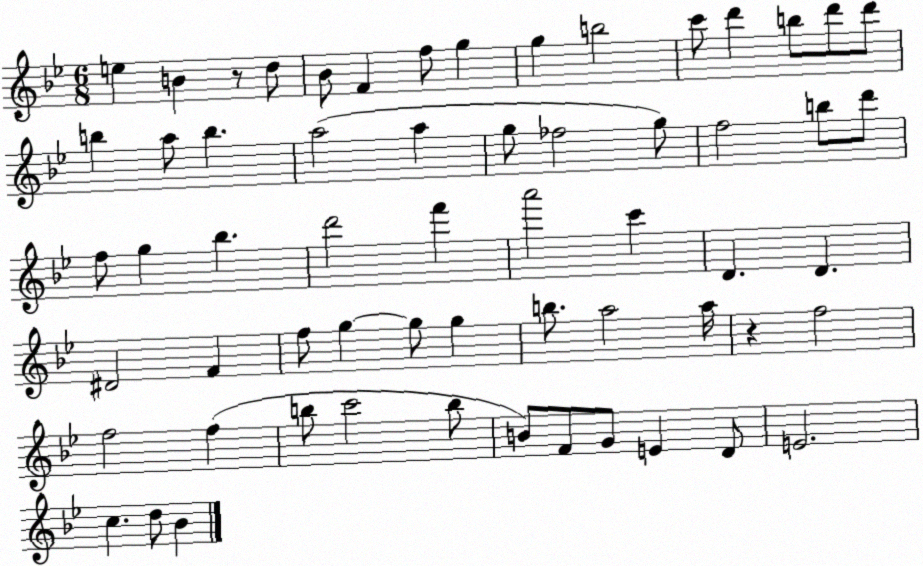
X:1
T:
M:6/8
L:1/8
K:Bb
=e2 =B2 z d | B F2 f g2 | g2 =b4 | c' d'2 =b d' d' |
=b2 a =b3 | (a4 a2 | g _f4 g) | f4 =b d' |
f g2 b3 | d'4 f'2 | a'4 c'2 | D3 D3 |
^D4 F2 | f g2- g g2 | =b3/2 a4 a/2 | z2 f4 |
f4 (f2 | =b c'4 =b | =B) F G =E2 D | =E6 |
c3 d B2 |]